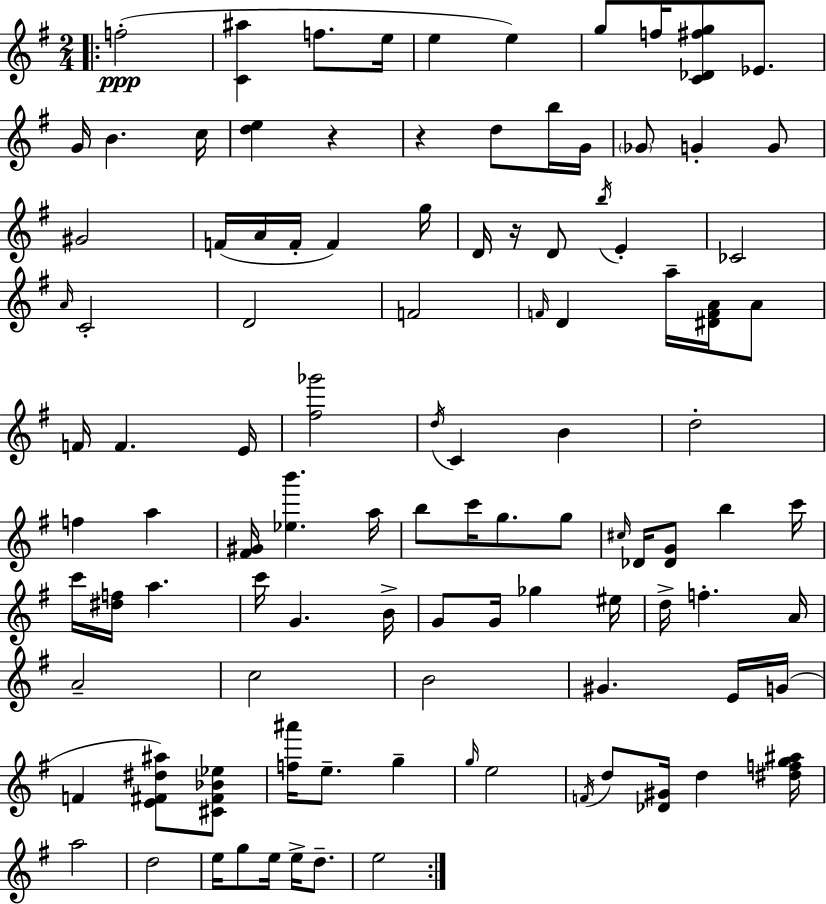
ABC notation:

X:1
T:
M:2/4
L:1/8
K:G
|: (!ppp!.=f4 | [C^a]2 =f3/2 e/2 | e2 e2) | g =f/2 [C_D^fg] _E3/2 |
G/2 B3 c/2 | [de]2 z2 | z2 d b/2 G/2 | _G .=G2 =G |
^G4 | (=F/2 A/2 .=F/2 =F2) g/2 | D/2 z/2 D {/b/2} .E2 | _C4 |
{A/2} .C4 | D4 | =F4 | {=F/2} D2 !tenuto!a/2 [^D=FA]/2 A |
=F/2 =F3 E/2 | [f_g']4 | {/d/2} C2 B2 | .d4 |
=f2 a2 | [F^G]/2 [_eb']3 a/2 | b c'/2 g3/2 g | {^c/2} _D/2 [_DG] b2 =c'/2 |
c'/2 [^d=f]/2 a3 | c'/2 G3 !accent!B/2 | G G/2 _g2 ^e/2 | !accent!d/2 .=f3 A/2 |
!tenuto!A4 | c4 | B4 | ^G3 E/2 (=G/2 |
=F2 [E^F^d^a]) [^C^F_B_e] | [=f^a']/2 !tenuto!e3/2 !tenuto!g2 | {g/2} e4 | {/=F/2} d [_D^G]/2 =d2 [^d=f=g^a]/2 |
a4 | d4 | e/2 g e/2 !accent!e/2 !tenuto!d3/2 | e4 :|